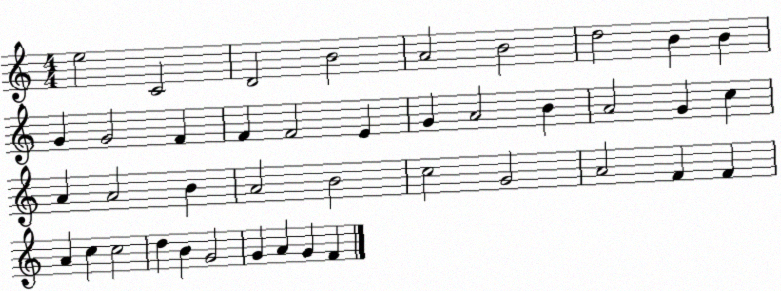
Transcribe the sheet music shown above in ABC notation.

X:1
T:
M:4/4
L:1/8
K:C
e4 C4 | D4 B4 | A4 B4 | d4 B2 B2 |
G2 G4 F2 | F2 F4 E2 | G2 A4 B2 | A4 G2 c2 |
A2 A4 B2 | A4 B4 | c4 G4 | A4 F2 F2 |
A2 c2 c4 | d2 B2 G4 | G2 A2 G2 F2 |]